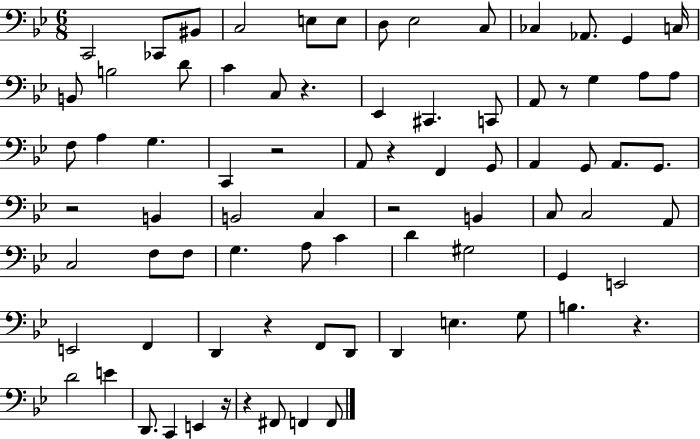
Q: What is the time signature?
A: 6/8